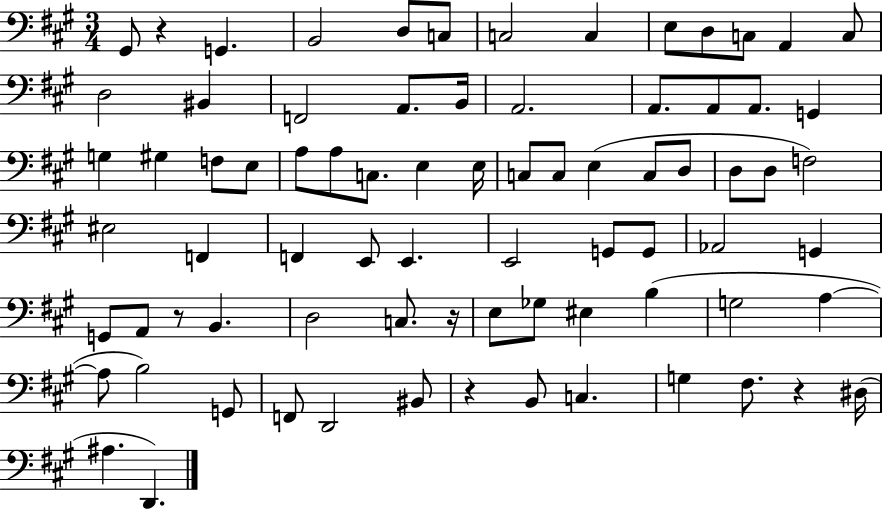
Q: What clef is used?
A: bass